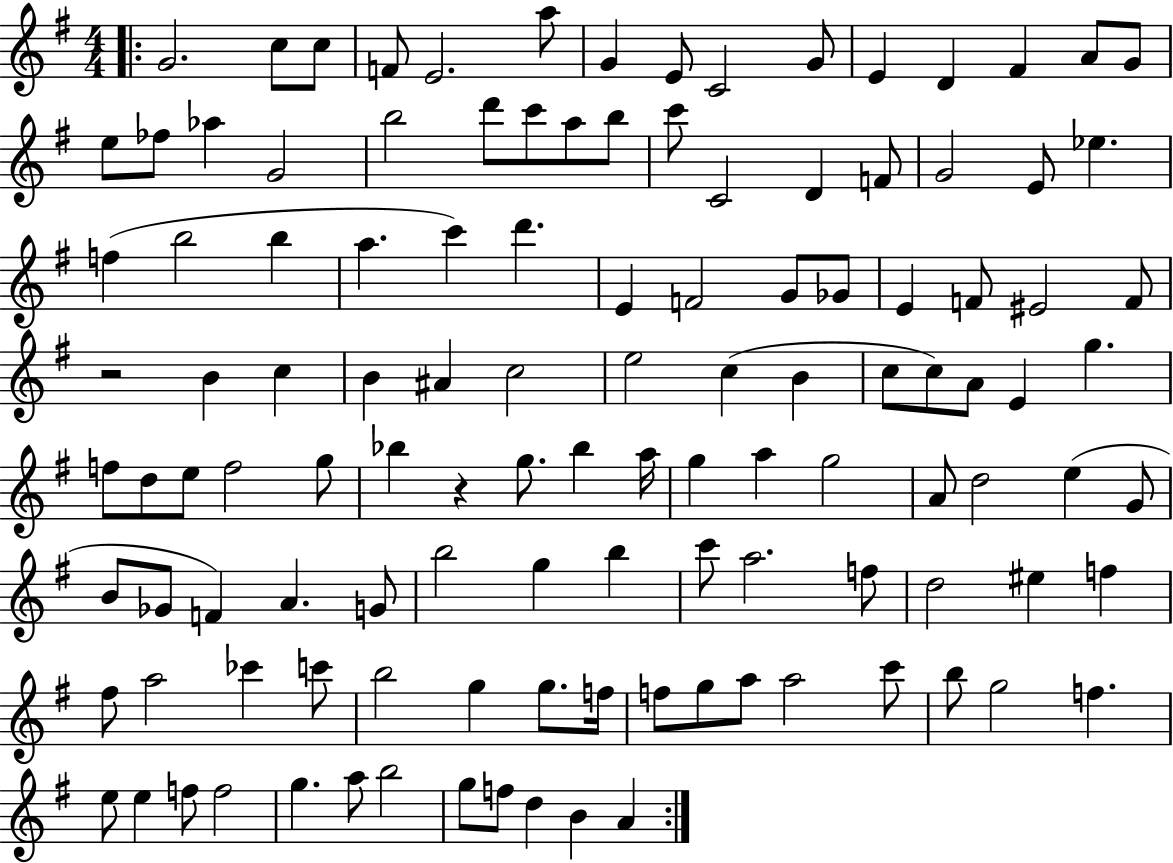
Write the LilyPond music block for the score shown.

{
  \clef treble
  \numericTimeSignature
  \time 4/4
  \key g \major
  \repeat volta 2 { \bar ".|:" g'2. c''8 c''8 | f'8 e'2. a''8 | g'4 e'8 c'2 g'8 | e'4 d'4 fis'4 a'8 g'8 | \break e''8 fes''8 aes''4 g'2 | b''2 d'''8 c'''8 a''8 b''8 | c'''8 c'2 d'4 f'8 | g'2 e'8 ees''4. | \break f''4( b''2 b''4 | a''4. c'''4) d'''4. | e'4 f'2 g'8 ges'8 | e'4 f'8 eis'2 f'8 | \break r2 b'4 c''4 | b'4 ais'4 c''2 | e''2 c''4( b'4 | c''8 c''8) a'8 e'4 g''4. | \break f''8 d''8 e''8 f''2 g''8 | bes''4 r4 g''8. bes''4 a''16 | g''4 a''4 g''2 | a'8 d''2 e''4( g'8 | \break b'8 ges'8 f'4) a'4. g'8 | b''2 g''4 b''4 | c'''8 a''2. f''8 | d''2 eis''4 f''4 | \break fis''8 a''2 ces'''4 c'''8 | b''2 g''4 g''8. f''16 | f''8 g''8 a''8 a''2 c'''8 | b''8 g''2 f''4. | \break e''8 e''4 f''8 f''2 | g''4. a''8 b''2 | g''8 f''8 d''4 b'4 a'4 | }
}